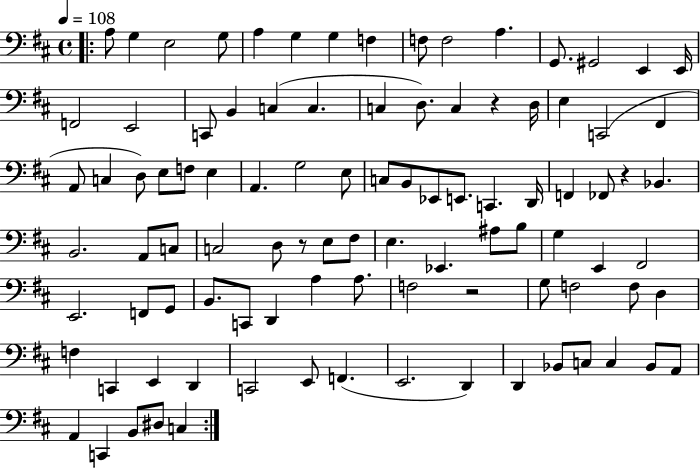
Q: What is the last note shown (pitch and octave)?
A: C3